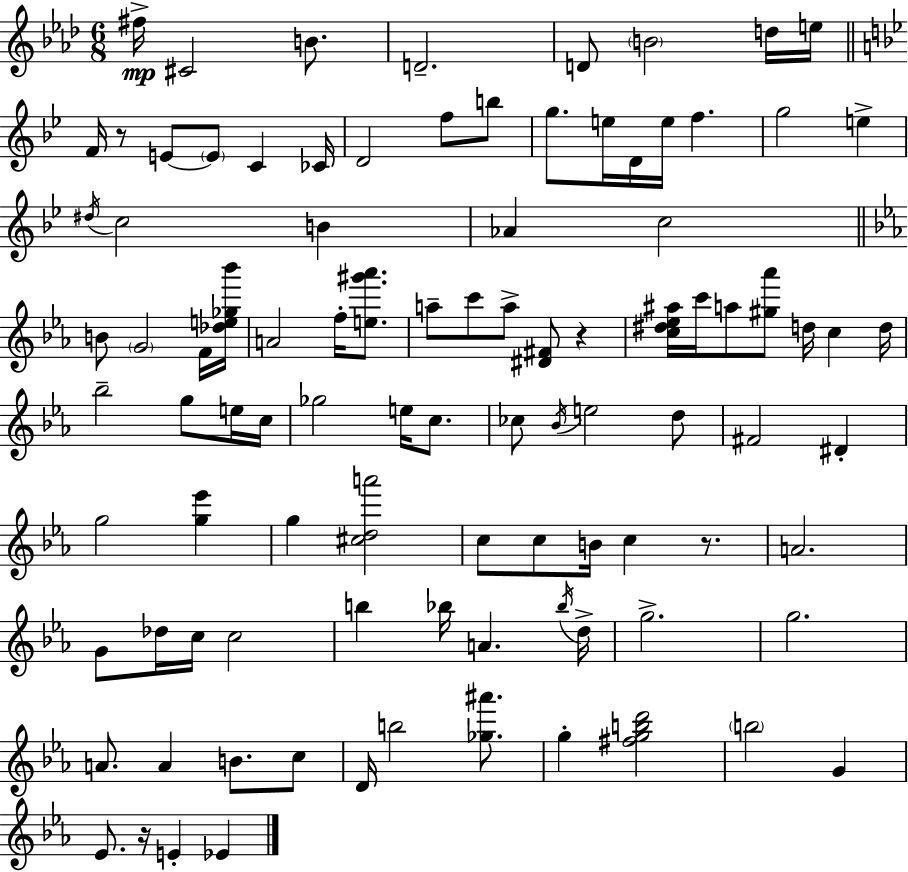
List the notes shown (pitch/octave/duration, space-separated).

F#5/s C#4/h B4/e. D4/h. D4/e B4/h D5/s E5/s F4/s R/e E4/e E4/e C4/q Cb4/s D4/h F5/e B5/e G5/e. E5/s D4/s E5/s F5/q. G5/h E5/q {D#5/s} C5/h B4/q Ab4/q C5/h B4/e G4/h F4/s [Db5,E5,Gb5,Bb6]/s A4/h F5/s [E5,G#6,Ab6]/e. A5/e C6/e A5/e [D#4,F#4]/e R/q [C5,D#5,Eb5,A#5]/s C6/s A5/e [G#5,Ab6]/e D5/s C5/q D5/s Bb5/h G5/e E5/s C5/s Gb5/h E5/s C5/e. Cb5/e {Bb4/s} E5/h D5/e F#4/h D#4/q G5/h [G5,Eb6]/q G5/q [C#5,D5,A6]/h C5/e C5/e B4/s C5/q R/e. A4/h. G4/e Db5/s C5/s C5/h B5/q Bb5/s A4/q. {Bb5/s} D5/s G5/h. G5/h. A4/e. A4/q B4/e. C5/e D4/s B5/h [Gb5,A#6]/e. G5/q [F#5,G5,B5,D6]/h B5/h G4/q Eb4/e. R/s E4/q Eb4/q